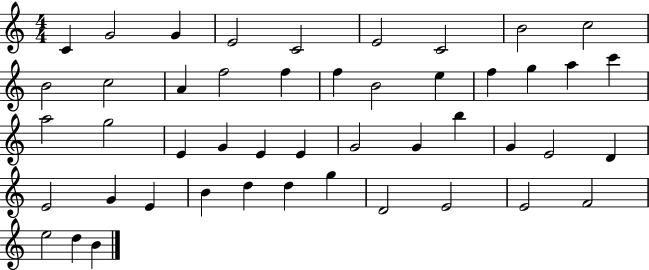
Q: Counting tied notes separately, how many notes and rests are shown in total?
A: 47